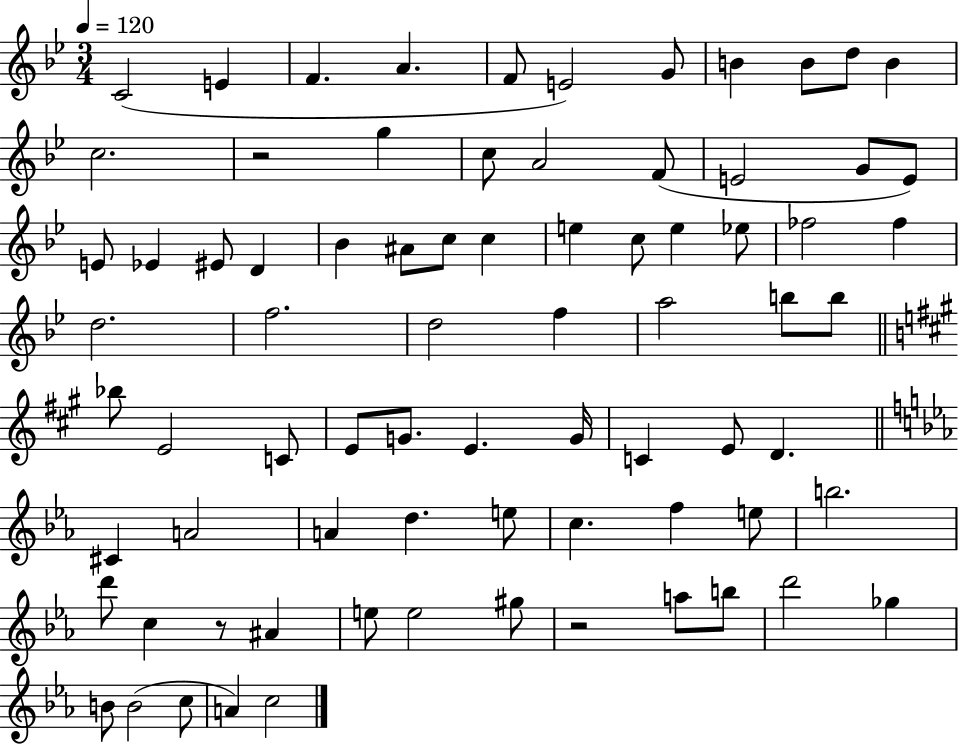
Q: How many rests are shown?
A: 3